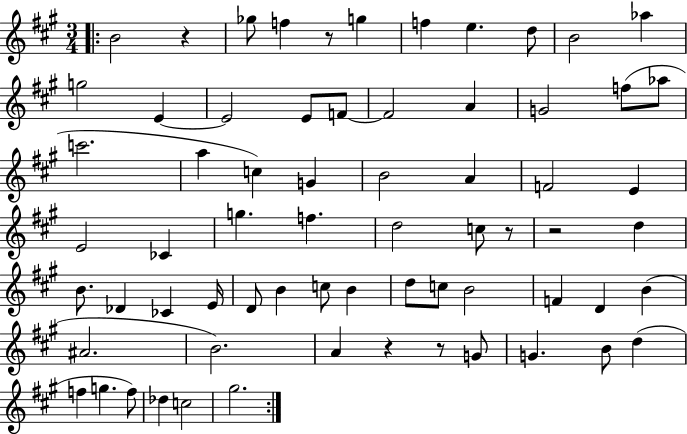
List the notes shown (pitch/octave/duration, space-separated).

B4/h R/q Gb5/e F5/q R/e G5/q F5/q E5/q. D5/e B4/h Ab5/q G5/h E4/q E4/h E4/e F4/e F4/h A4/q G4/h F5/e Ab5/e C6/h. A5/q C5/q G4/q B4/h A4/q F4/h E4/q E4/h Cb4/q G5/q. F5/q. D5/h C5/e R/e R/h D5/q B4/e. Db4/q Cb4/q E4/s D4/e B4/q C5/e B4/q D5/e C5/e B4/h F4/q D4/q B4/q A#4/h. B4/h. A4/q R/q R/e G4/e G4/q. B4/e D5/q F5/q G5/q. F5/e Db5/q C5/h G#5/h.